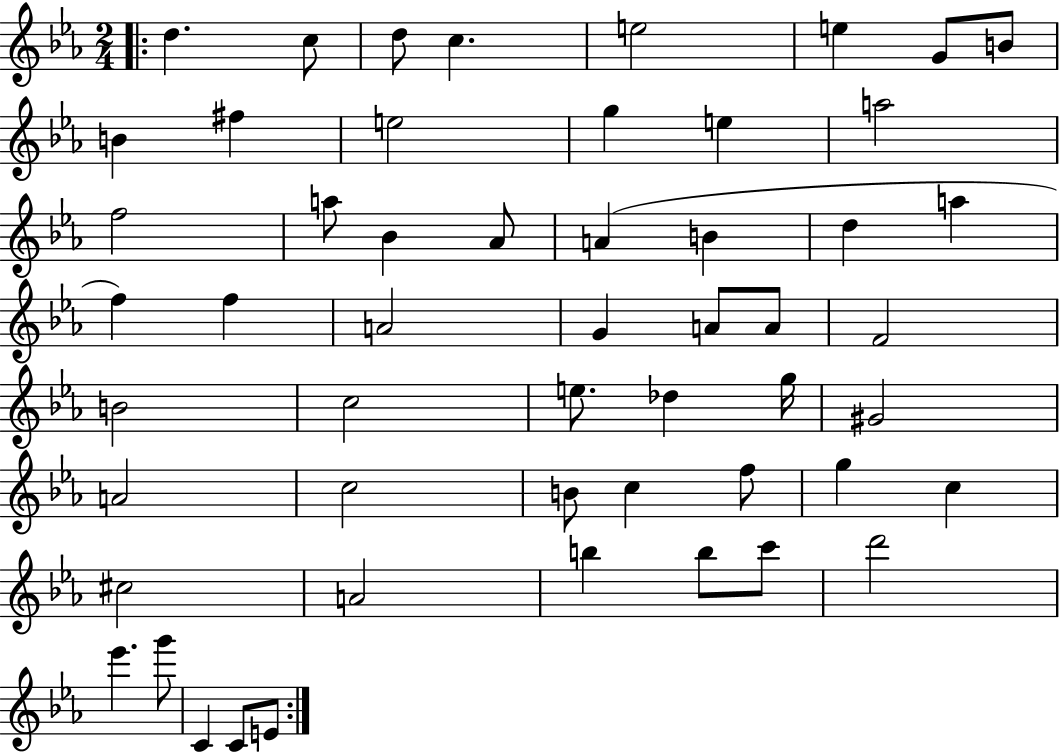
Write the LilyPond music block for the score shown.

{
  \clef treble
  \numericTimeSignature
  \time 2/4
  \key ees \major
  \repeat volta 2 { \bar ".|:" d''4. c''8 | d''8 c''4. | e''2 | e''4 g'8 b'8 | \break b'4 fis''4 | e''2 | g''4 e''4 | a''2 | \break f''2 | a''8 bes'4 aes'8 | a'4( b'4 | d''4 a''4 | \break f''4) f''4 | a'2 | g'4 a'8 a'8 | f'2 | \break b'2 | c''2 | e''8. des''4 g''16 | gis'2 | \break a'2 | c''2 | b'8 c''4 f''8 | g''4 c''4 | \break cis''2 | a'2 | b''4 b''8 c'''8 | d'''2 | \break ees'''4. g'''8 | c'4 c'8 e'8 | }
}